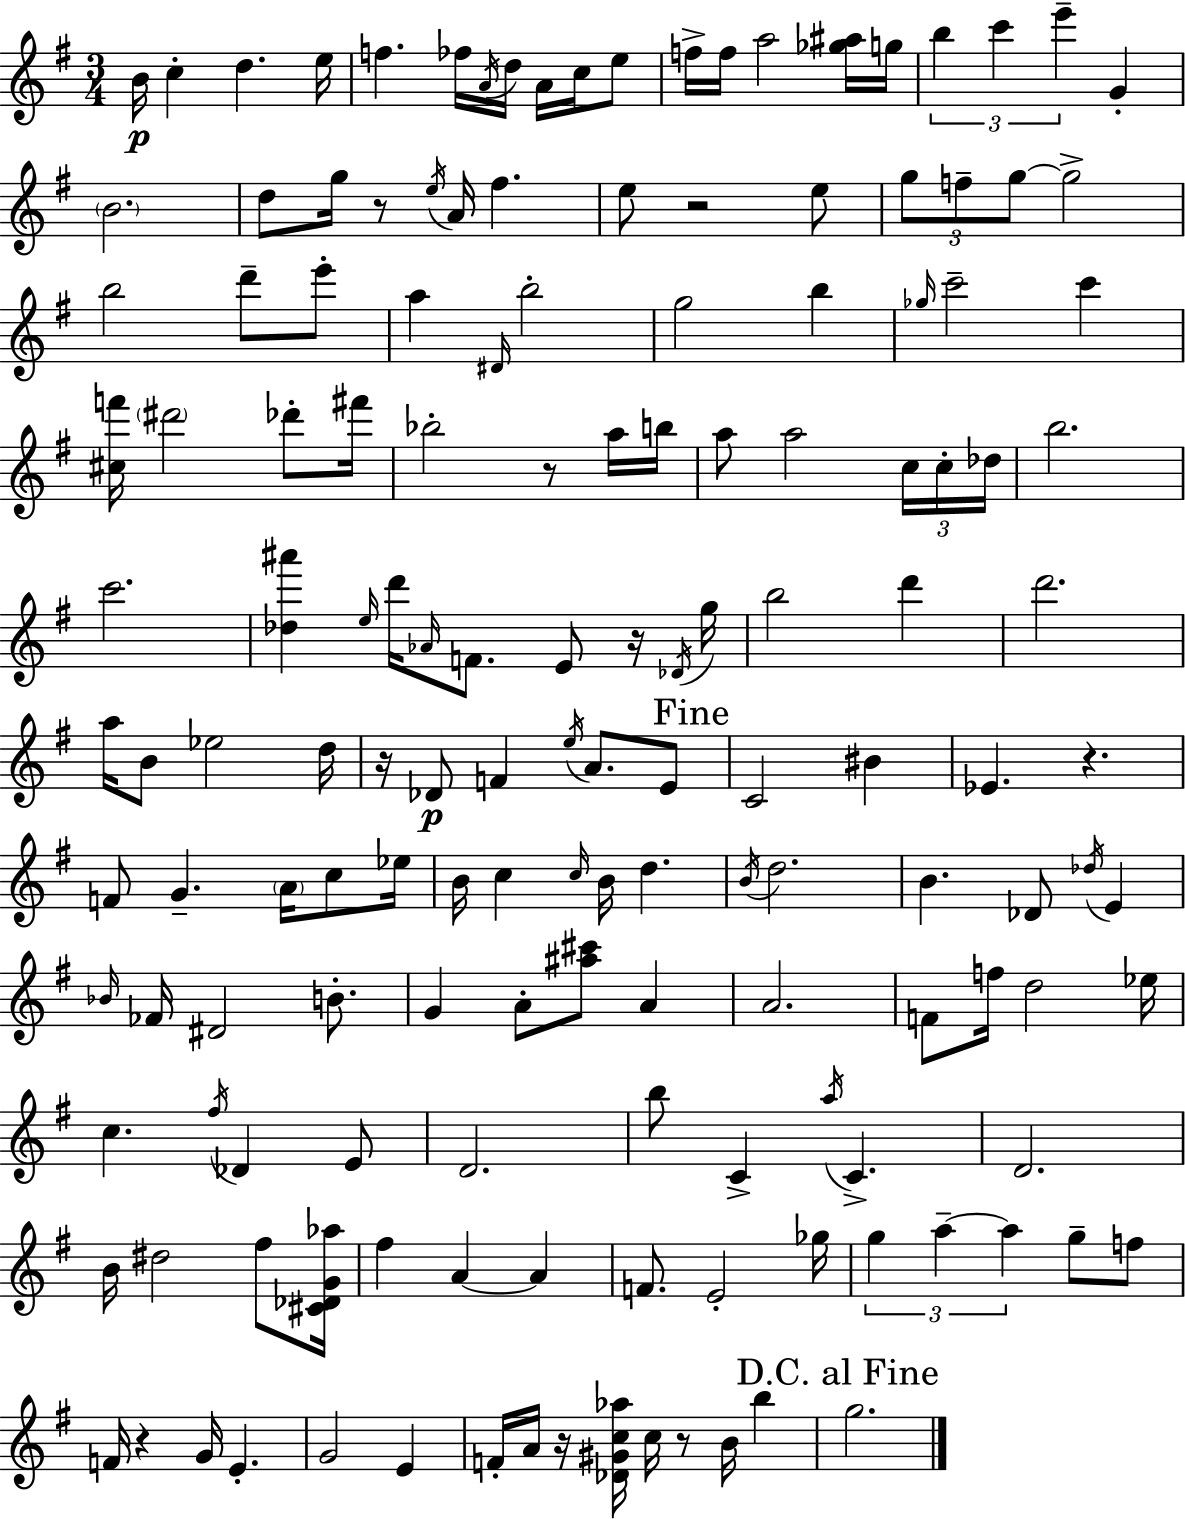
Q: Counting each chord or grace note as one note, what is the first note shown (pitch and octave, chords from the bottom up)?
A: B4